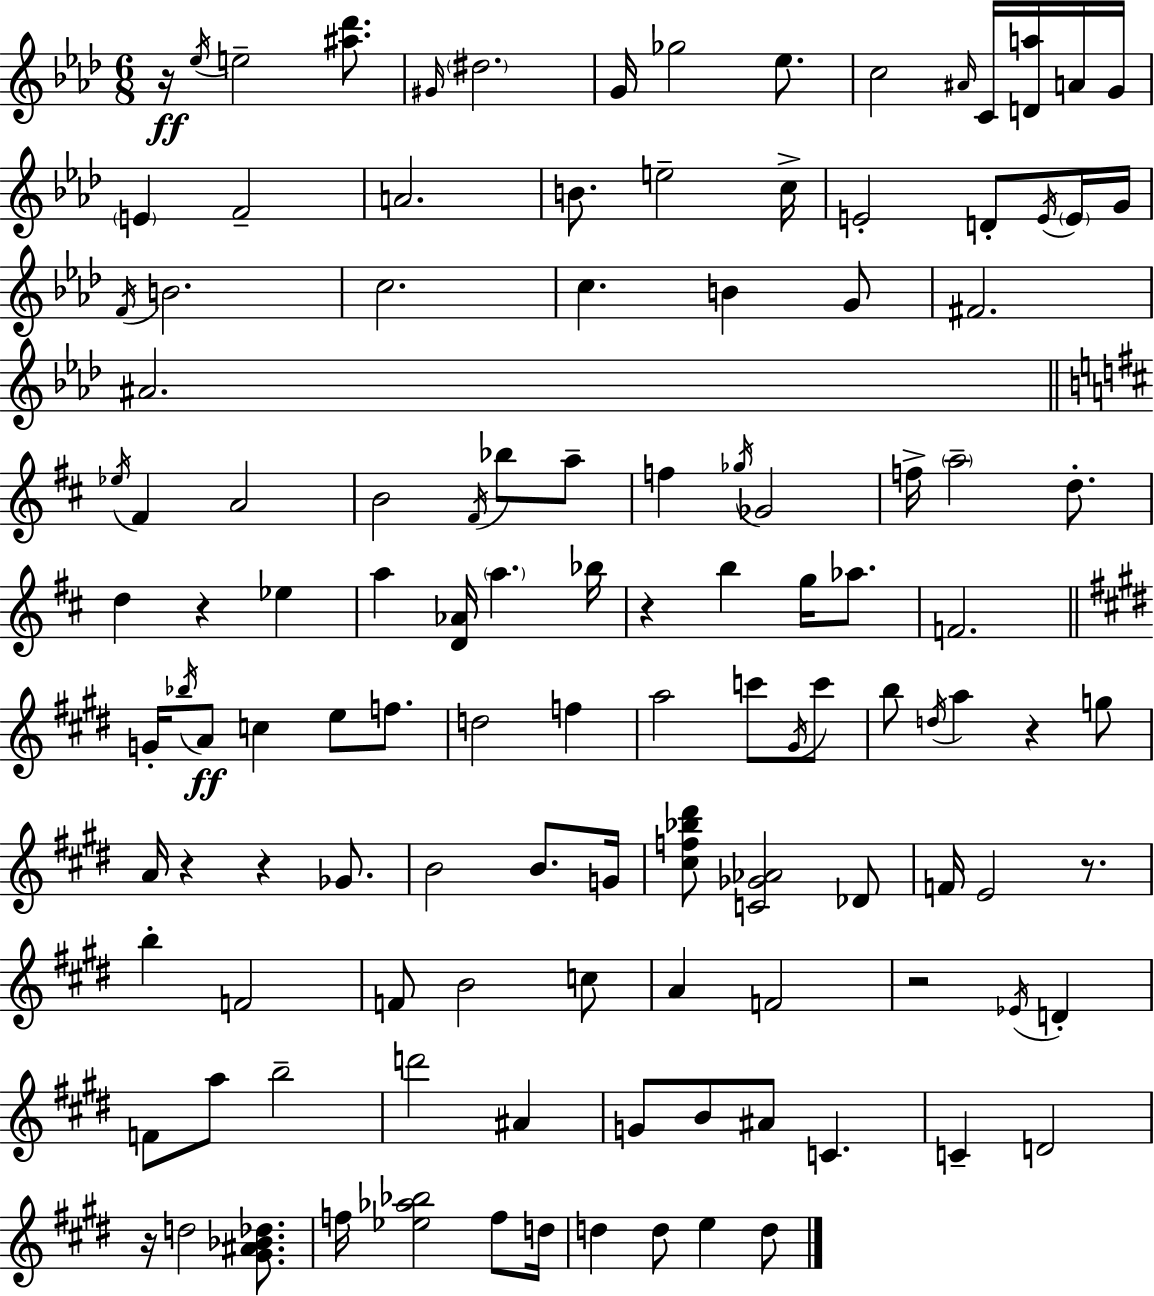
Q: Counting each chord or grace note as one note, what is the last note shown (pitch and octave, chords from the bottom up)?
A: D5